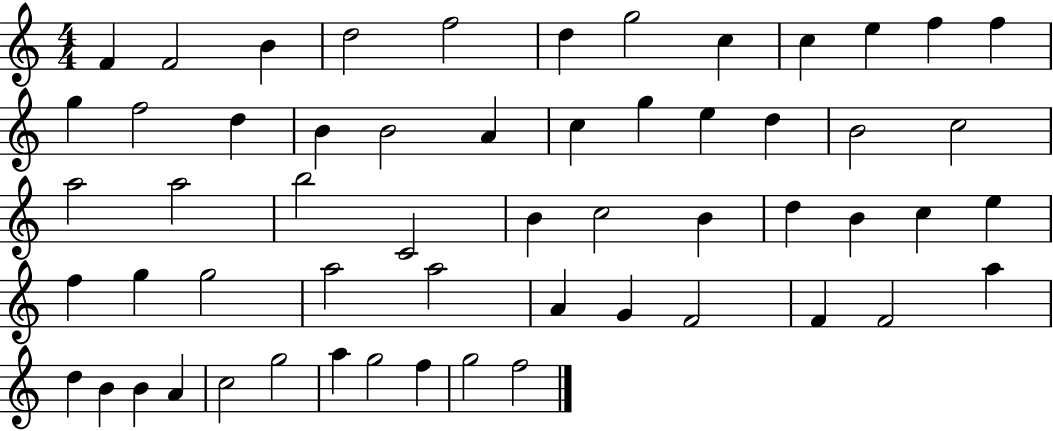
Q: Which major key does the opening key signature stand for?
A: C major